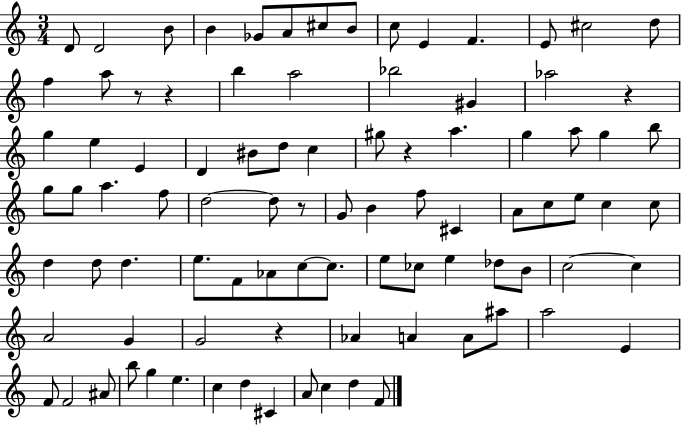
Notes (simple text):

D4/e D4/h B4/e B4/q Gb4/e A4/e C#5/e B4/e C5/e E4/q F4/q. E4/e C#5/h D5/e F5/q A5/e R/e R/q B5/q A5/h Bb5/h G#4/q Ab5/h R/q G5/q E5/q E4/q D4/q B#4/e D5/e C5/q G#5/e R/q A5/q. G5/q A5/e G5/q B5/e G5/e G5/e A5/q. F5/e D5/h D5/e R/e G4/e B4/q F5/e C#4/q A4/e C5/e E5/e C5/q C5/e D5/q D5/e D5/q. E5/e. F4/e Ab4/e C5/e C5/e. E5/e Cb5/e E5/q Db5/e B4/e C5/h C5/q A4/h G4/q G4/h R/q Ab4/q A4/q A4/e A#5/e A5/h E4/q F4/e F4/h A#4/e B5/e G5/q E5/q. C5/q D5/q C#4/q A4/e C5/q D5/q F4/e